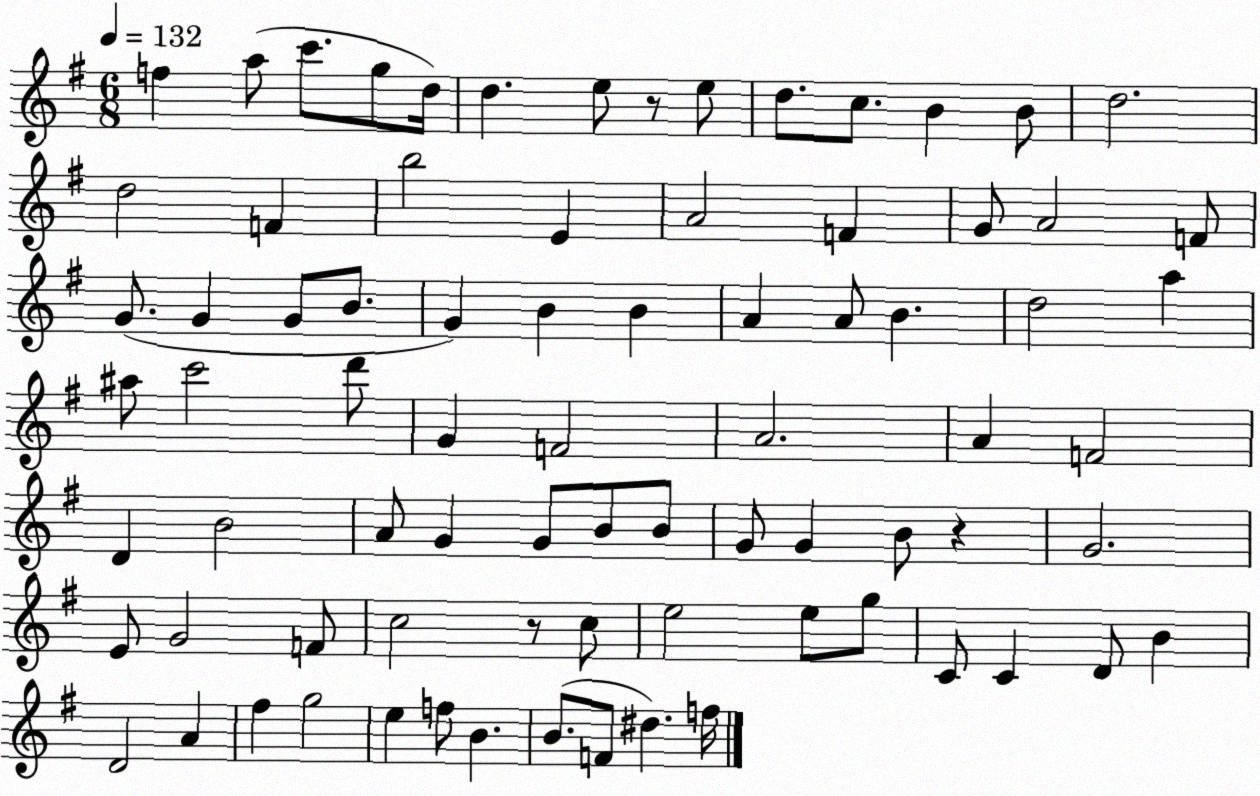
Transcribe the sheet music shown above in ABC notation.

X:1
T:
M:6/8
L:1/8
Q:1/4=132
K:G
=f2 (a c'3/2 g d/2) | d3 e z e | d3/2 c3/2 B2 B | d6 |
d4 =F2 | b4 E2 | A4 =F2 | G A4 =F |
(G3/2 G2 G B3/2 | G2) B2 B2 | A2 A B3 | d4 a2 |
^a c'4 d' | G2 =F4 | A6 | A2 =F4 |
D2 B4 | A G2 G B B | G G2 B z2 | G6 |
E G4 =F | c4 z c | e4 e g | C C2 D B2 |
D4 A2 | f2 g4 | e2 =f B3 | (B3/2 =F ^d3) =f/2 |]